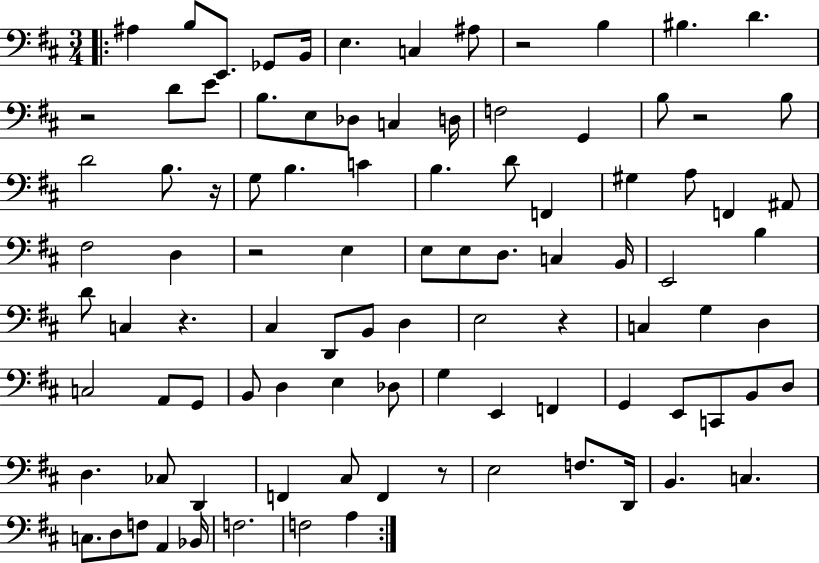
A#3/q B3/e E2/e. Gb2/e B2/s E3/q. C3/q A#3/e R/h B3/q B#3/q. D4/q. R/h D4/e E4/e B3/e. E3/e Db3/e C3/q D3/s F3/h G2/q B3/e R/h B3/e D4/h B3/e. R/s G3/e B3/q. C4/q B3/q. D4/e F2/q G#3/q A3/e F2/q A#2/e F#3/h D3/q R/h E3/q E3/e E3/e D3/e. C3/q B2/s E2/h B3/q D4/e C3/q R/q. C#3/q D2/e B2/e D3/q E3/h R/q C3/q G3/q D3/q C3/h A2/e G2/e B2/e D3/q E3/q Db3/e G3/q E2/q F2/q G2/q E2/e C2/e B2/e D3/e D3/q. Cb3/e D2/q F2/q C#3/e F2/q R/e E3/h F3/e. D2/s B2/q. C3/q. C3/e. D3/e F3/e A2/q Bb2/s F3/h. F3/h A3/q